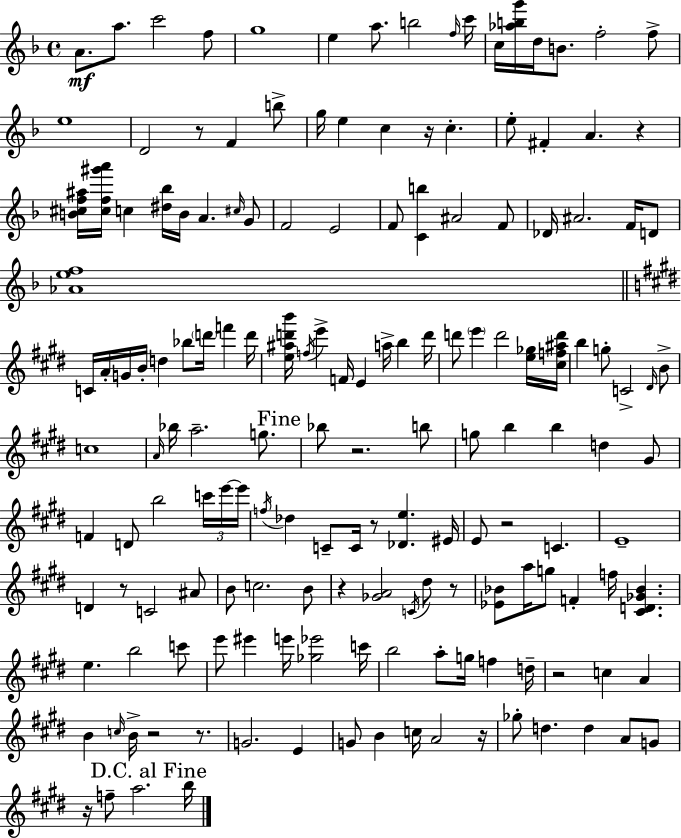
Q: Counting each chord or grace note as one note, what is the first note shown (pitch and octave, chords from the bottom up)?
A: A4